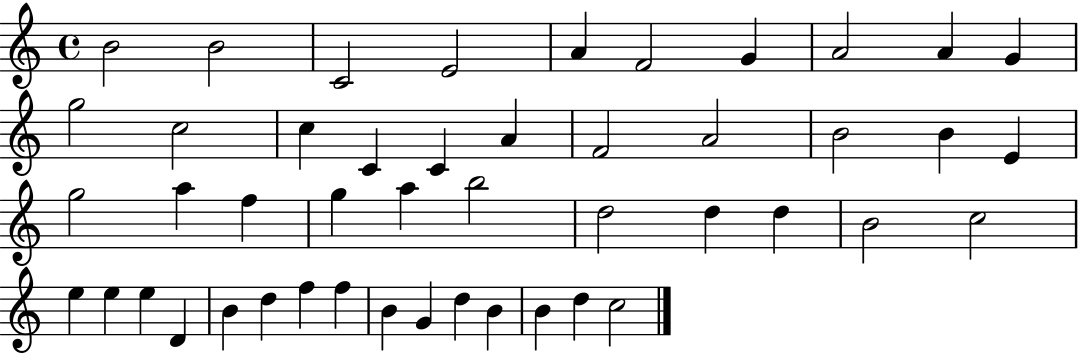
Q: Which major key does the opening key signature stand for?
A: C major